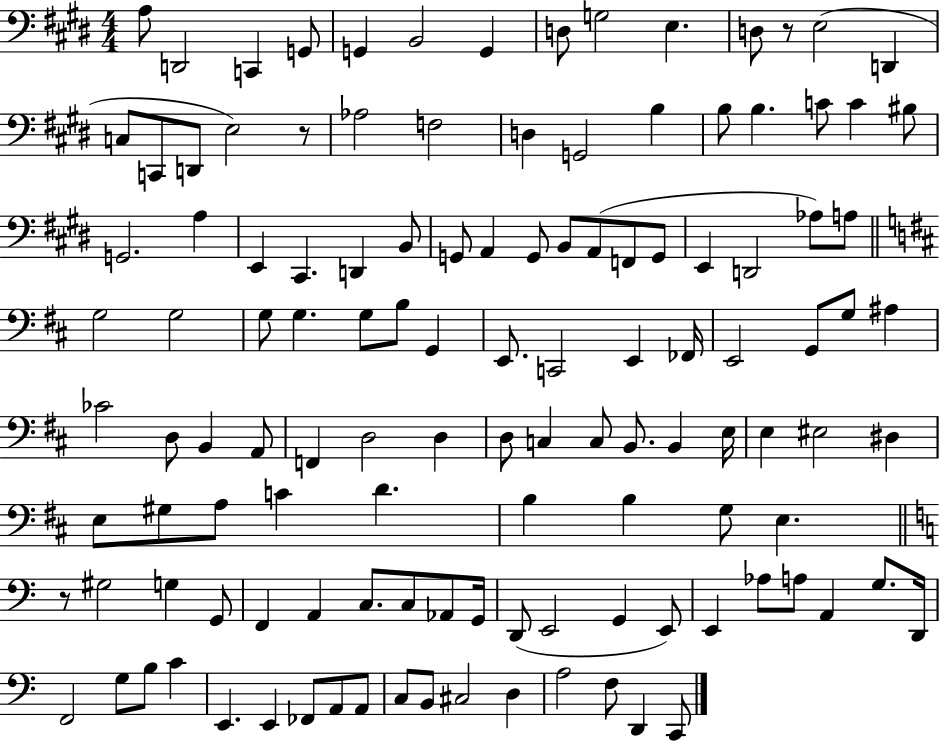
{
  \clef bass
  \numericTimeSignature
  \time 4/4
  \key e \major
  a8 d,2 c,4 g,8 | g,4 b,2 g,4 | d8 g2 e4. | d8 r8 e2( d,4 | \break c8 c,8 d,8 e2) r8 | aes2 f2 | d4 g,2 b4 | b8 b4. c'8 c'4 bis8 | \break g,2. a4 | e,4 cis,4. d,4 b,8 | g,8 a,4 g,8 b,8 a,8( f,8 g,8 | e,4 d,2 aes8) a8 | \break \bar "||" \break \key d \major g2 g2 | g8 g4. g8 b8 g,4 | e,8. c,2 e,4 fes,16 | e,2 g,8 g8 ais4 | \break ces'2 d8 b,4 a,8 | f,4 d2 d4 | d8 c4 c8 b,8. b,4 e16 | e4 eis2 dis4 | \break e8 gis8 a8 c'4 d'4. | b4 b4 g8 e4. | \bar "||" \break \key c \major r8 gis2 g4 g,8 | f,4 a,4 c8. c8 aes,8 g,16 | d,8( e,2 g,4 e,8) | e,4 aes8 a8 a,4 g8. d,16 | \break f,2 g8 b8 c'4 | e,4. e,4 fes,8 a,8 a,8 | c8 b,8 cis2 d4 | a2 f8 d,4 c,8 | \break \bar "|."
}